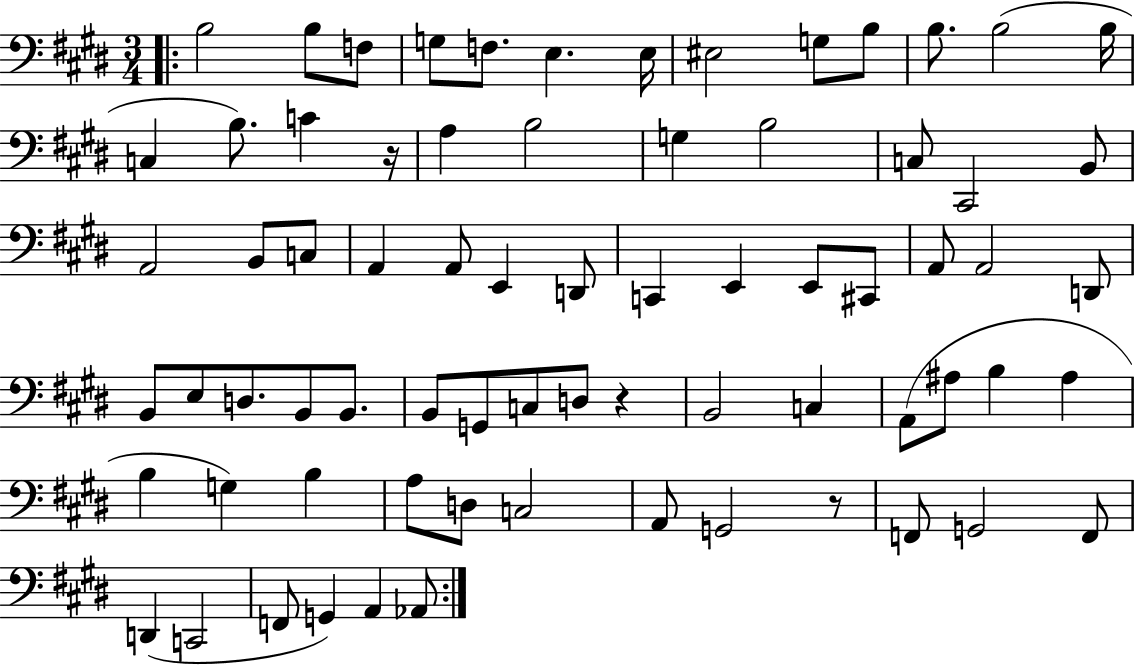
B3/h B3/e F3/e G3/e F3/e. E3/q. E3/s E#3/h G3/e B3/e B3/e. B3/h B3/s C3/q B3/e. C4/q R/s A3/q B3/h G3/q B3/h C3/e C#2/h B2/e A2/h B2/e C3/e A2/q A2/e E2/q D2/e C2/q E2/q E2/e C#2/e A2/e A2/h D2/e B2/e E3/e D3/e. B2/e B2/e. B2/e G2/e C3/e D3/e R/q B2/h C3/q A2/e A#3/e B3/q A#3/q B3/q G3/q B3/q A3/e D3/e C3/h A2/e G2/h R/e F2/e G2/h F2/e D2/q C2/h F2/e G2/q A2/q Ab2/e